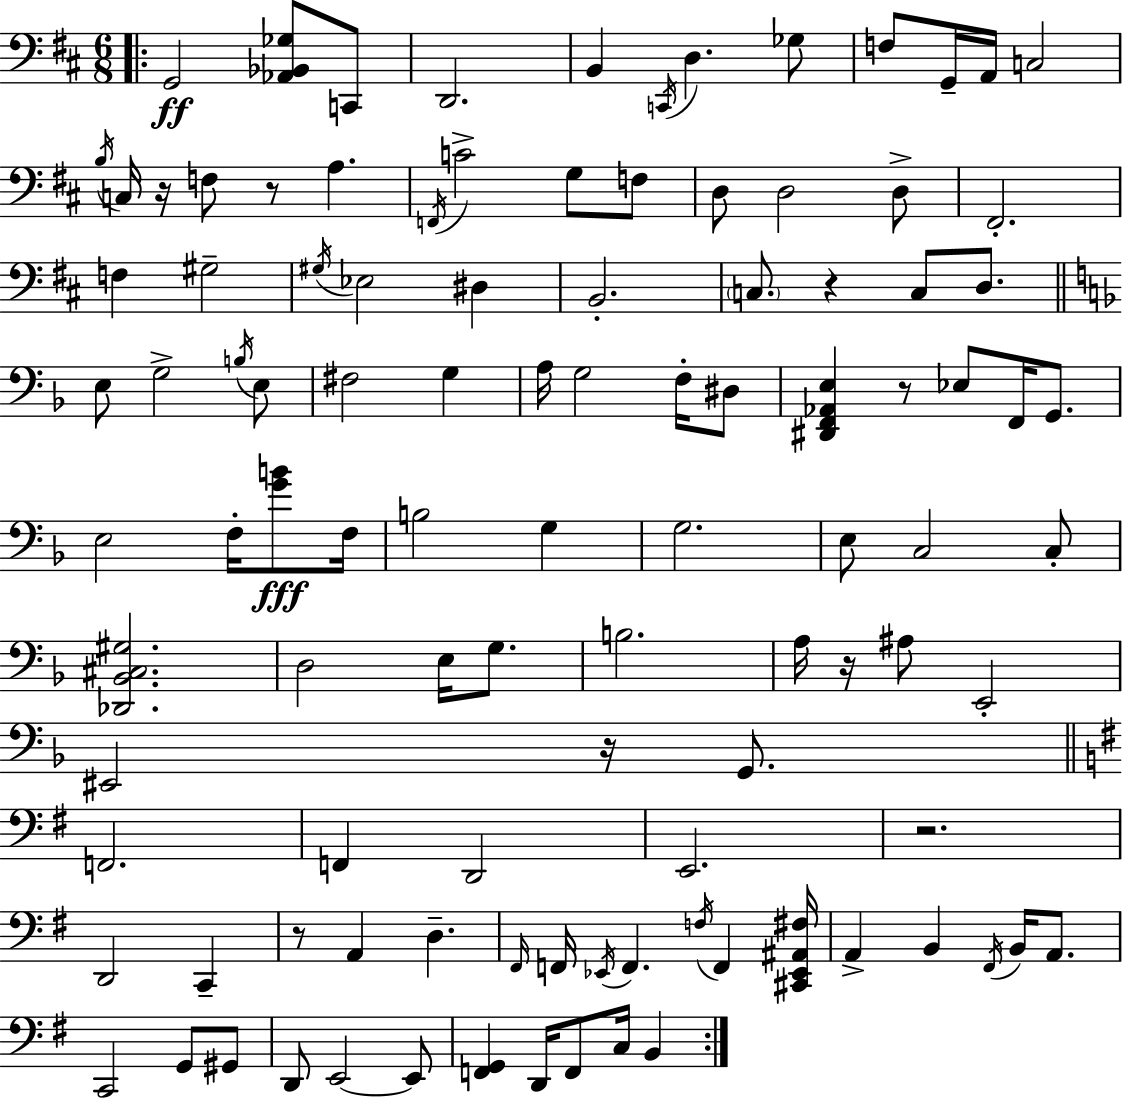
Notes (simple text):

G2/h [Ab2,Bb2,Gb3]/e C2/e D2/h. B2/q {C2/s} D3/q. Gb3/e F3/e G2/s A2/s C3/h {B3/s} C3/s R/s F3/e R/e A3/q. {F2/s} C4/h G3/e F3/e D3/e D3/h D3/e F#2/h. F3/q G#3/h {G#3/s} Eb3/h D#3/q B2/h. C3/e. R/q C3/e D3/e. E3/e G3/h {B3/s} E3/e F#3/h G3/q A3/s G3/h F3/s D#3/e [D#2,F2,Ab2,E3]/q R/e Eb3/e F2/s G2/e. E3/h F3/s [G4,B4]/e F3/s B3/h G3/q G3/h. E3/e C3/h C3/e [Db2,Bb2,C#3,G#3]/h. D3/h E3/s G3/e. B3/h. A3/s R/s A#3/e E2/h E#2/h R/s G2/e. F2/h. F2/q D2/h E2/h. R/h. D2/h C2/q R/e A2/q D3/q. {F#2/s} F2/s {Eb2/s} F2/q. {F3/s} F2/q [C#2,Eb2,A#2,F#3]/s A2/q B2/q {F#2/s} B2/s A2/e. C2/h G2/e G#2/e D2/e E2/h E2/e [F2,G2]/q D2/s F2/e C3/s B2/q